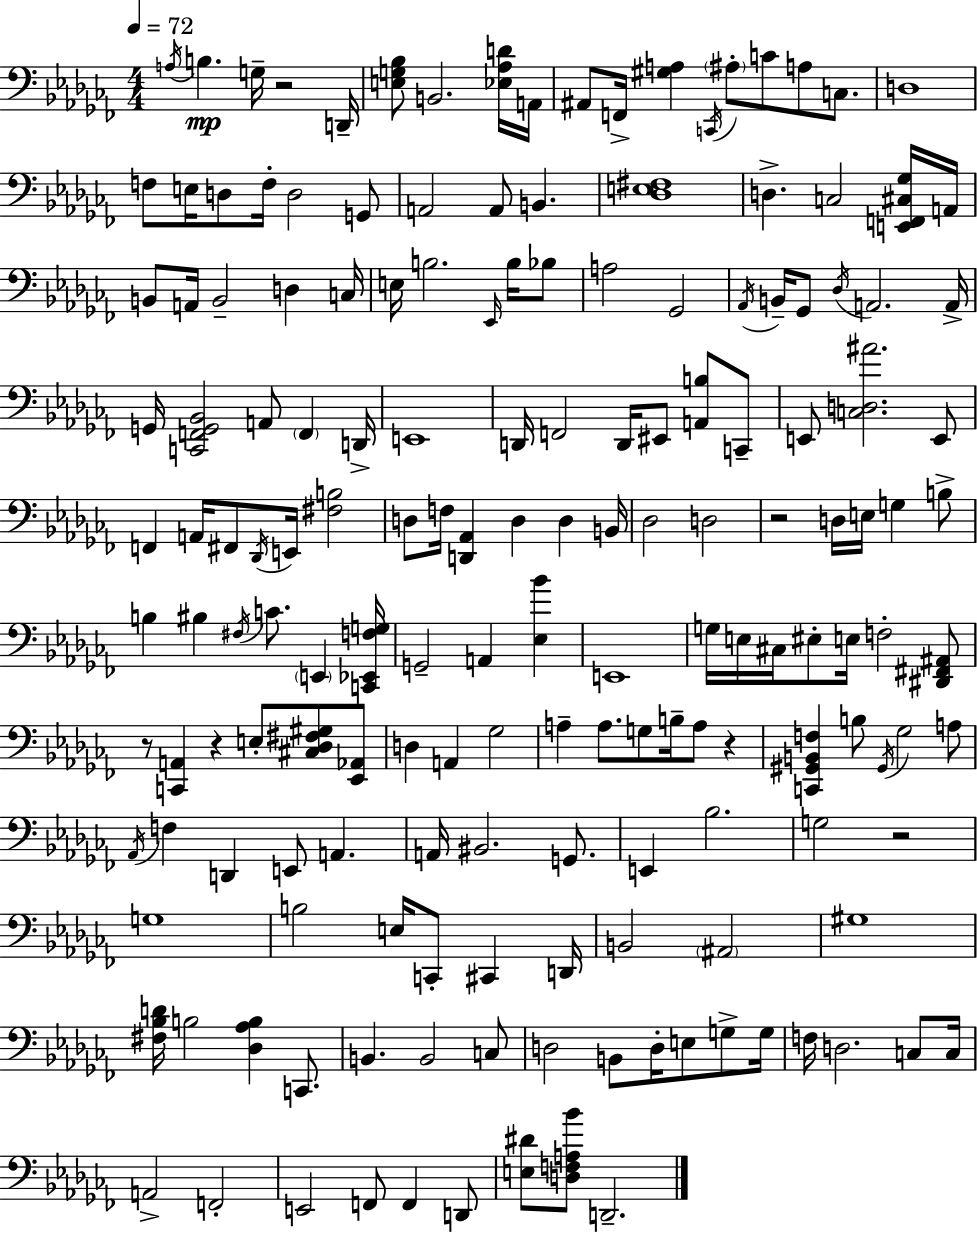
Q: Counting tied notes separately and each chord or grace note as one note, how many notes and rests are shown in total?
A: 168